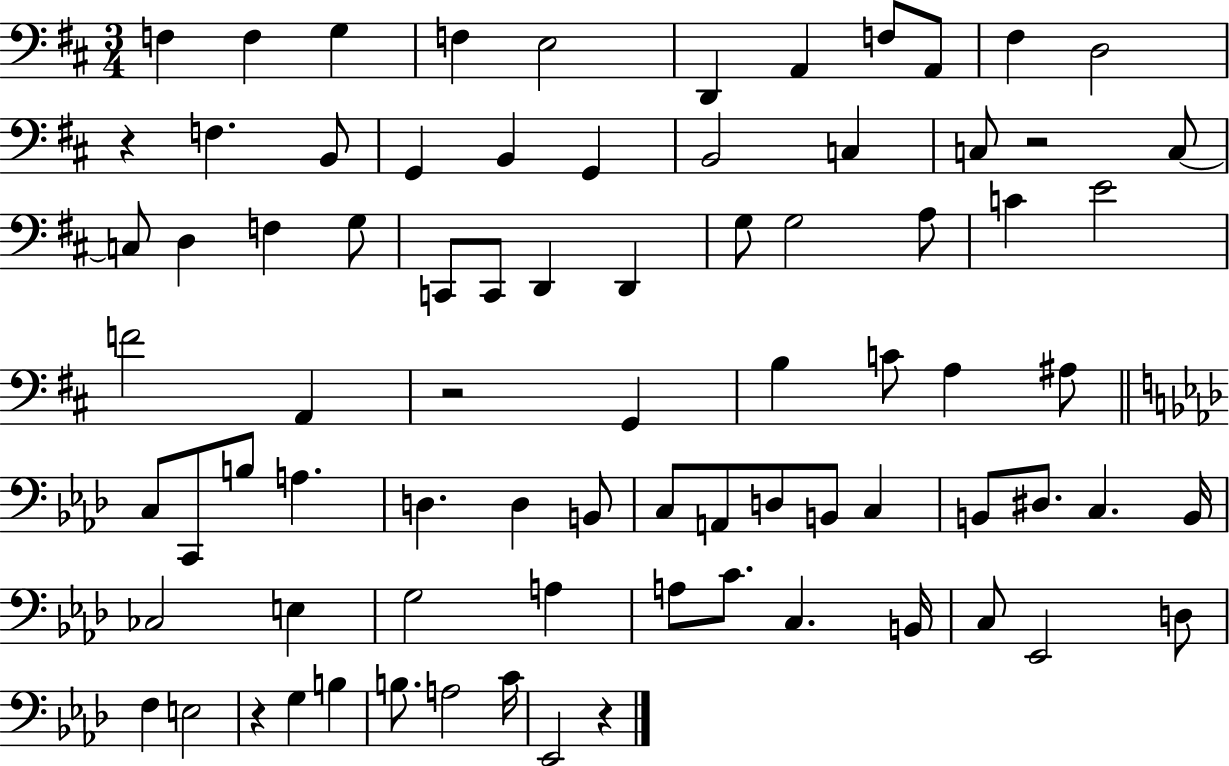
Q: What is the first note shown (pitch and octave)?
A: F3